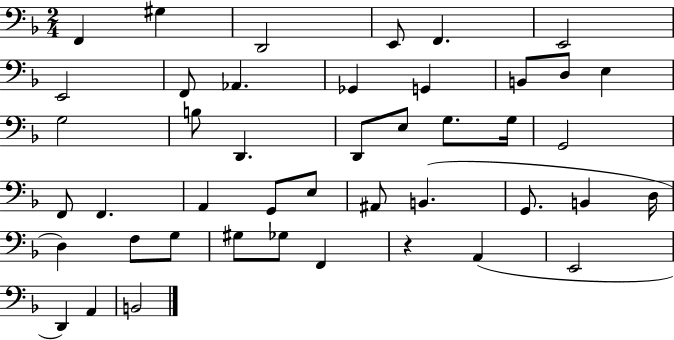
{
  \clef bass
  \numericTimeSignature
  \time 2/4
  \key f \major
  f,4 gis4 | d,2 | e,8 f,4. | e,2 | \break e,2 | f,8 aes,4. | ges,4 g,4 | b,8 d8 e4 | \break g2 | b8 d,4. | d,8 e8 g8. g16 | g,2 | \break f,8 f,4. | a,4 g,8 e8 | ais,8 b,4.( | g,8. b,4 d16 | \break d4) f8 g8 | gis8 ges8 f,4 | r4 a,4( | e,2 | \break d,4) a,4 | b,2 | \bar "|."
}